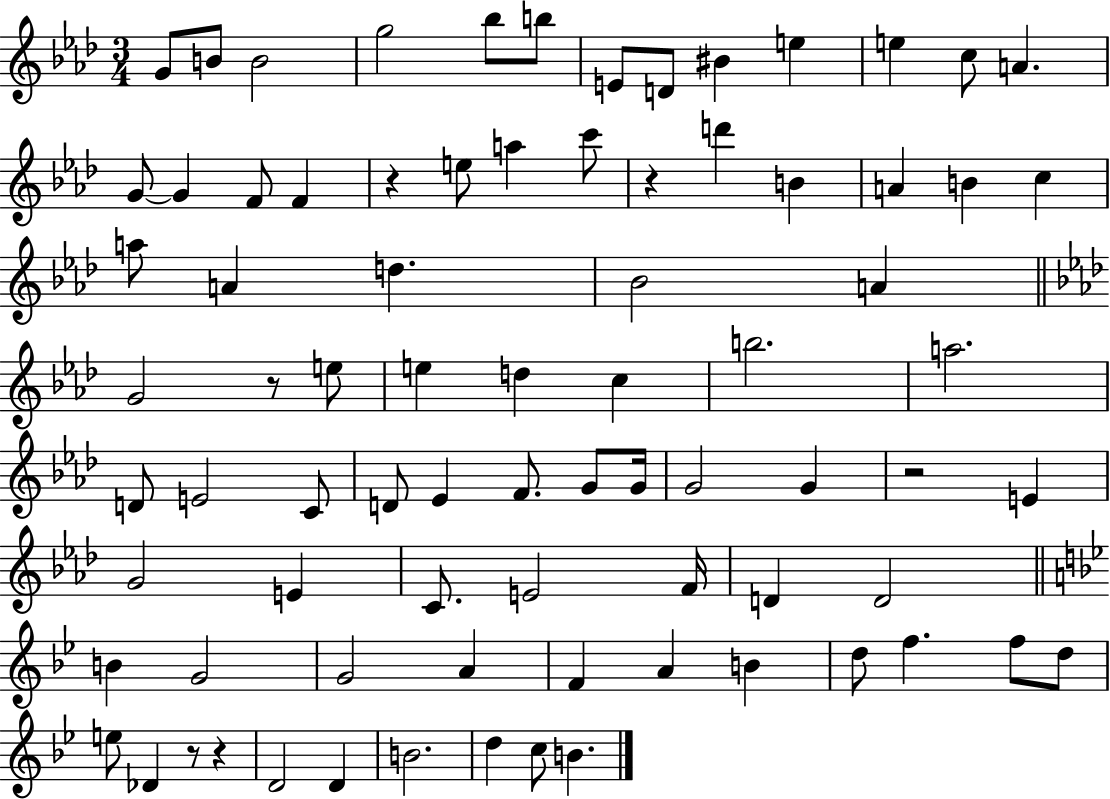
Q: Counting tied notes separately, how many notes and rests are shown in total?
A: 80